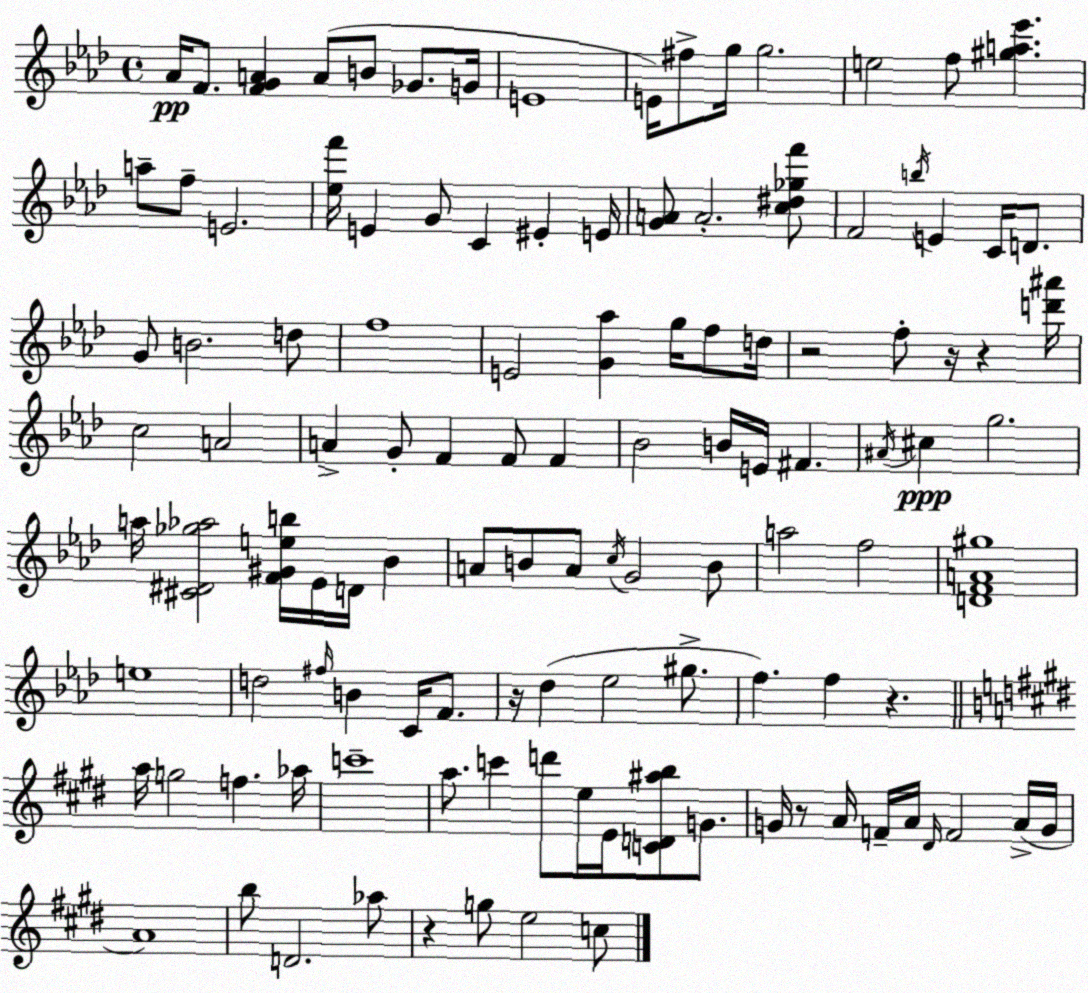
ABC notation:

X:1
T:
M:C
L:1/8
K:Ab
!pp!A/2 F3/2 [FG=A]2 (=A =B _G3/2 =G/2 | =E8 | =E/2) !accent!^f g/2 g6 | =e4 f [^g=a_e']3 |
!tenuto!=a !tenuto!f =E6 | [ef']/2 =E2 G C2 .^E2 =E/2 | [G=A] .=A6 [c^d_gf'] | F4 {/=b/2} =E2 C/2 =D3/2 |
G =B6 =d | f8 | =E4 [Ga]2 g/2 f =d/2 | z4 .f z/2 z2 [=d'^a']/2 |
c4 =A4 | !accent!=A2 .G F2 F F2 | B4 =B/2 =E/2 ^F3 | {/^A/2} !ppp!^c2 g6 |
=a/2 [^C^D_g_a]4 [F^G=e=b]/2 _E/2 =D/2 _B2 | =A =B =A {/c/2} G4 =B | =a4 f4 | [=DF=A^g]8 |
=e8 | =d4 {^f/2} =B2 C/2 =F3/2 | z/2 (d2 e4 !accent!^g3/2 | f3) f2 z3 ||
K:E
a/2 =g4 =f3 _a/2 | !tenuto!=c'8 | a3/2 =c'2 =d' e/2 E/2 [=C=D^ab] =G3/2 | =G/2 z A/2 !tenuto!=F/2 A/2 {D/2} =F4 (!accent!A/2 =G/2 |
A8) | b =D6 _a | z2 =g e4 =c |]